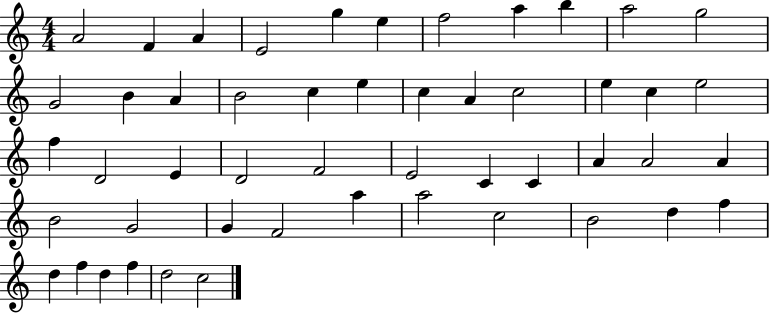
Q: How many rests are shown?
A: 0